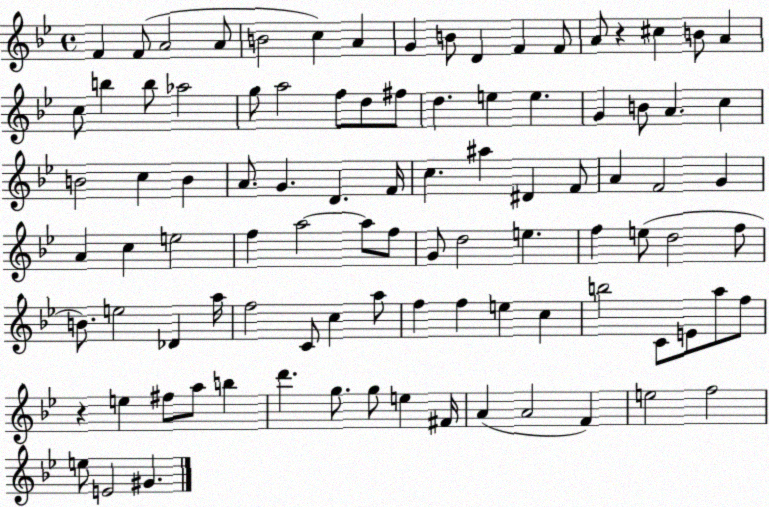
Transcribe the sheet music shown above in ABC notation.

X:1
T:
M:C
L:1/8
K:Bb
F2 (F A4 A | =B4 c2) A2 | G2 =B D2 F2 F | A z2 ^c2 =B A2 |
c =b2 =b _a4 | g a4 f d ^f | d3 =e2 =e3 | G2 =B A3 c2 |
=B4 c2 =B2 | A3/2 G3 D3 F/2 | c3 ^a2 ^D2 F | A2 F4 G2 |
A2 c2 =e4 | f2 a4- a f | G d4 =e3 | f2 (=e d4 f |
=B3/2) =e4 _D2 a/2 | f4 C c2 a | f2 f2 =e2 c2 | =b4 C =E a f |
z2 =e2 ^f a =b2 | d'3 g3/2 g =e2 ^F/2 | (A2 A4 F2) | =e4 f4 |
=e =E4 ^G3 |]